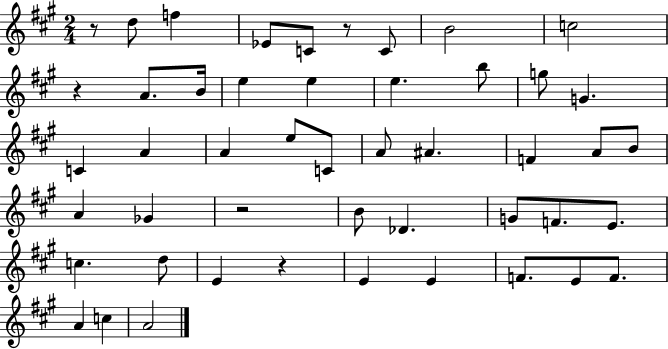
X:1
T:
M:2/4
L:1/8
K:A
z d =f2 | _E =C z =C | B4 | =c4 |
z2 A3/2 B/2 | e2 e2 | e3 b | =g =G3 |
=C2 A2 | A2 e =C | A ^A3 | =F2 A B |
A2 _G2 | z4 | B _D3 | =G =F3/2 E3/2 |
=c3 d | E2 z2 | E2 E2 | =F3/2 E =F3/2 |
A2 =c2 | A4 |]